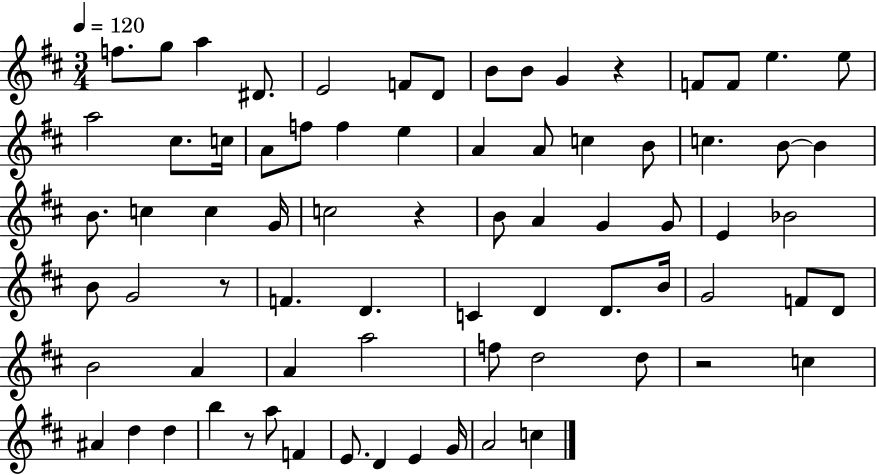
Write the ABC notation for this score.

X:1
T:
M:3/4
L:1/8
Q:1/4=120
K:D
=f3/2 g a2 ^D3/2 | E4 =F D | B B G2 z2 | =F =F e3 e |
a4 c3/2 =c/2 | A =f =f2 e2 | A2 A =c2 B | =c3 B- B2 |
B3/2 =c2 =c2 G/2 | =c4 z2 | B A2 G2 G | E2 _B4 |
B G4 z | =F3 D3 | =C2 D2 D3/2 B/2 | G4 =F D |
B4 A2 | A2 a4 | =f d4 d | z4 =c2 |
^A2 d2 d2 | b2 z a =F2 | E3/2 D2 E2 G/2 | A4 =c2 |]